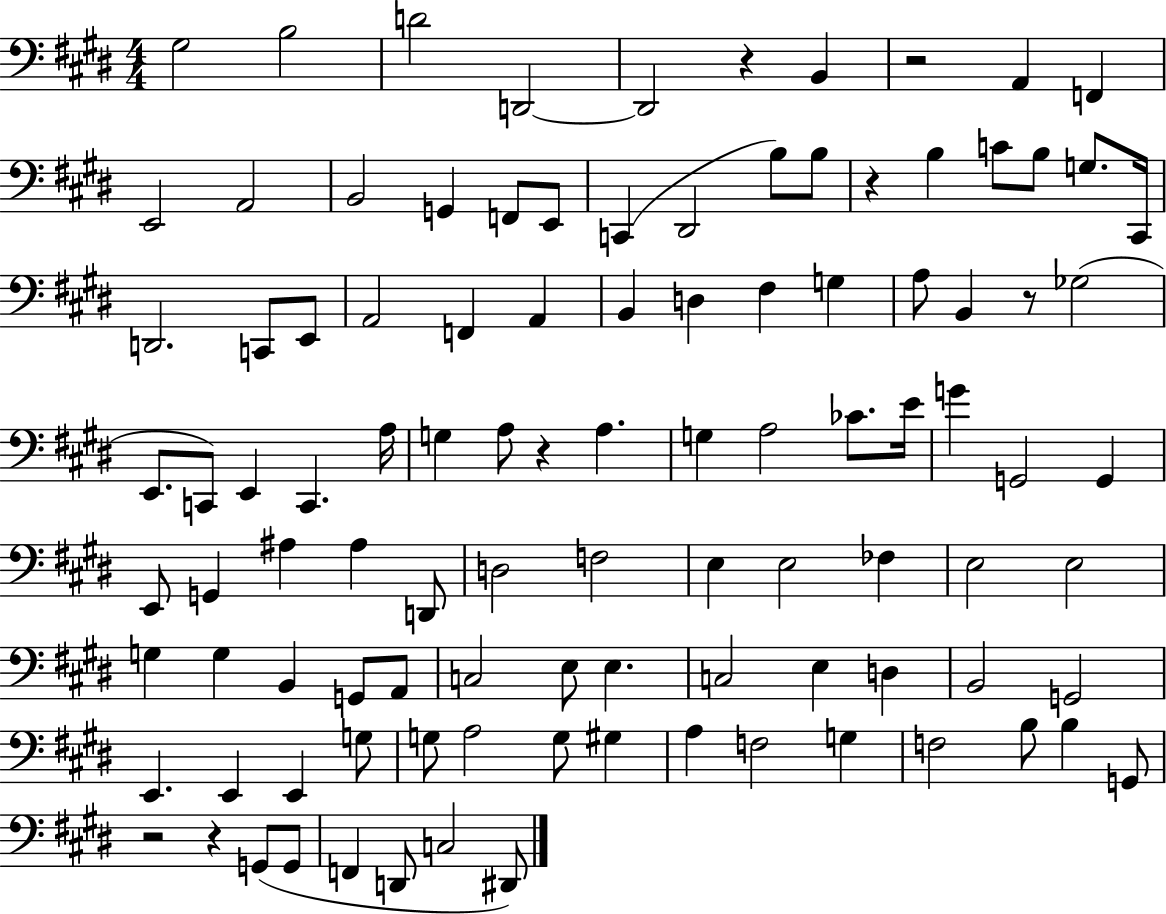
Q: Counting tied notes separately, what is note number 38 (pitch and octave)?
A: C2